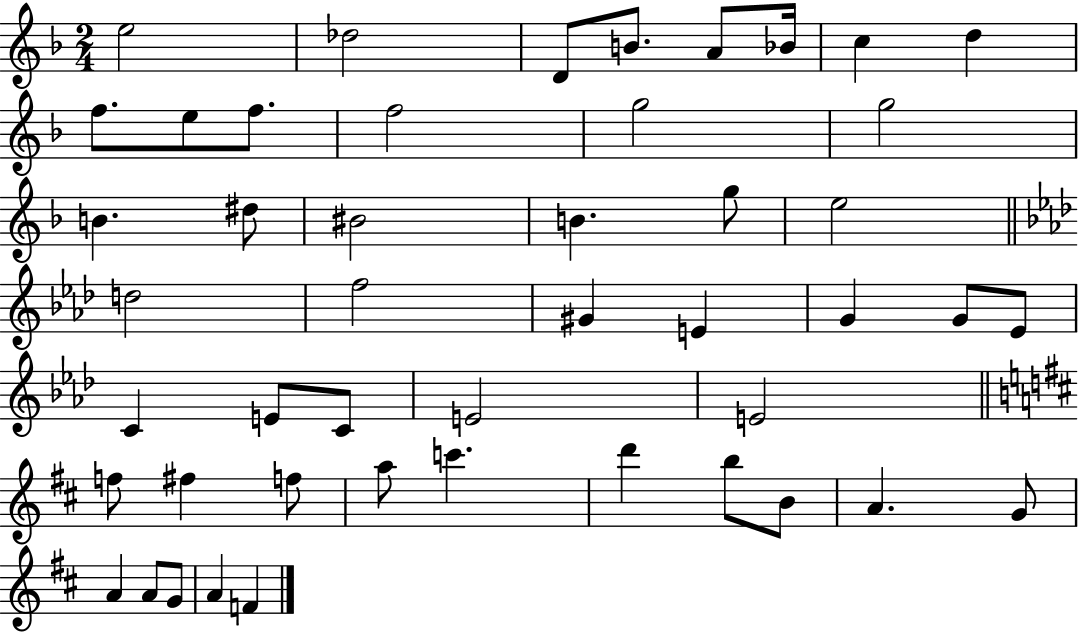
{
  \clef treble
  \numericTimeSignature
  \time 2/4
  \key f \major
  e''2 | des''2 | d'8 b'8. a'8 bes'16 | c''4 d''4 | \break f''8. e''8 f''8. | f''2 | g''2 | g''2 | \break b'4. dis''8 | bis'2 | b'4. g''8 | e''2 | \break \bar "||" \break \key aes \major d''2 | f''2 | gis'4 e'4 | g'4 g'8 ees'8 | \break c'4 e'8 c'8 | e'2 | e'2 | \bar "||" \break \key d \major f''8 fis''4 f''8 | a''8 c'''4. | d'''4 b''8 b'8 | a'4. g'8 | \break a'4 a'8 g'8 | a'4 f'4 | \bar "|."
}